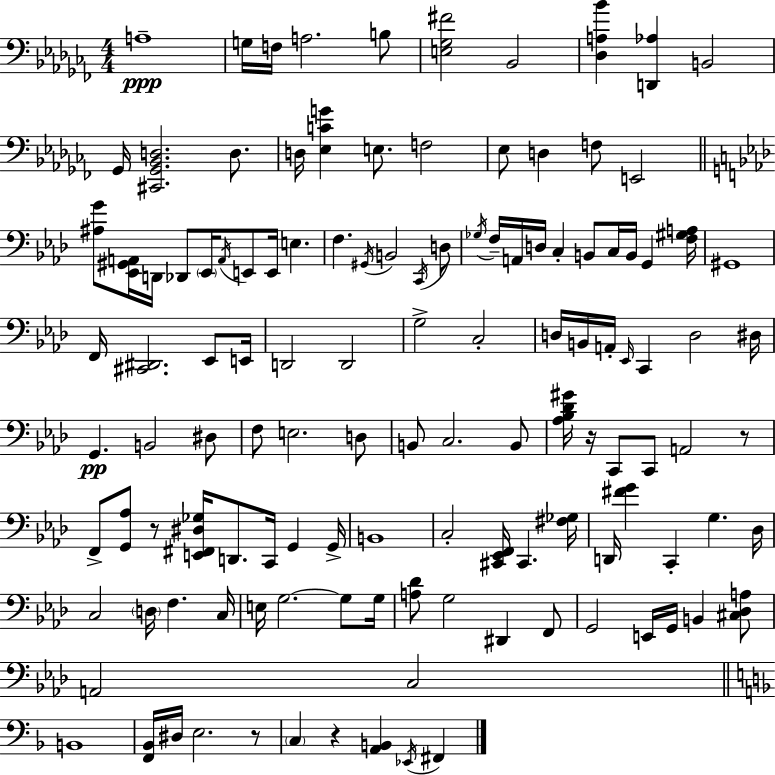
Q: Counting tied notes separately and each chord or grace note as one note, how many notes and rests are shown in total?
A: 123